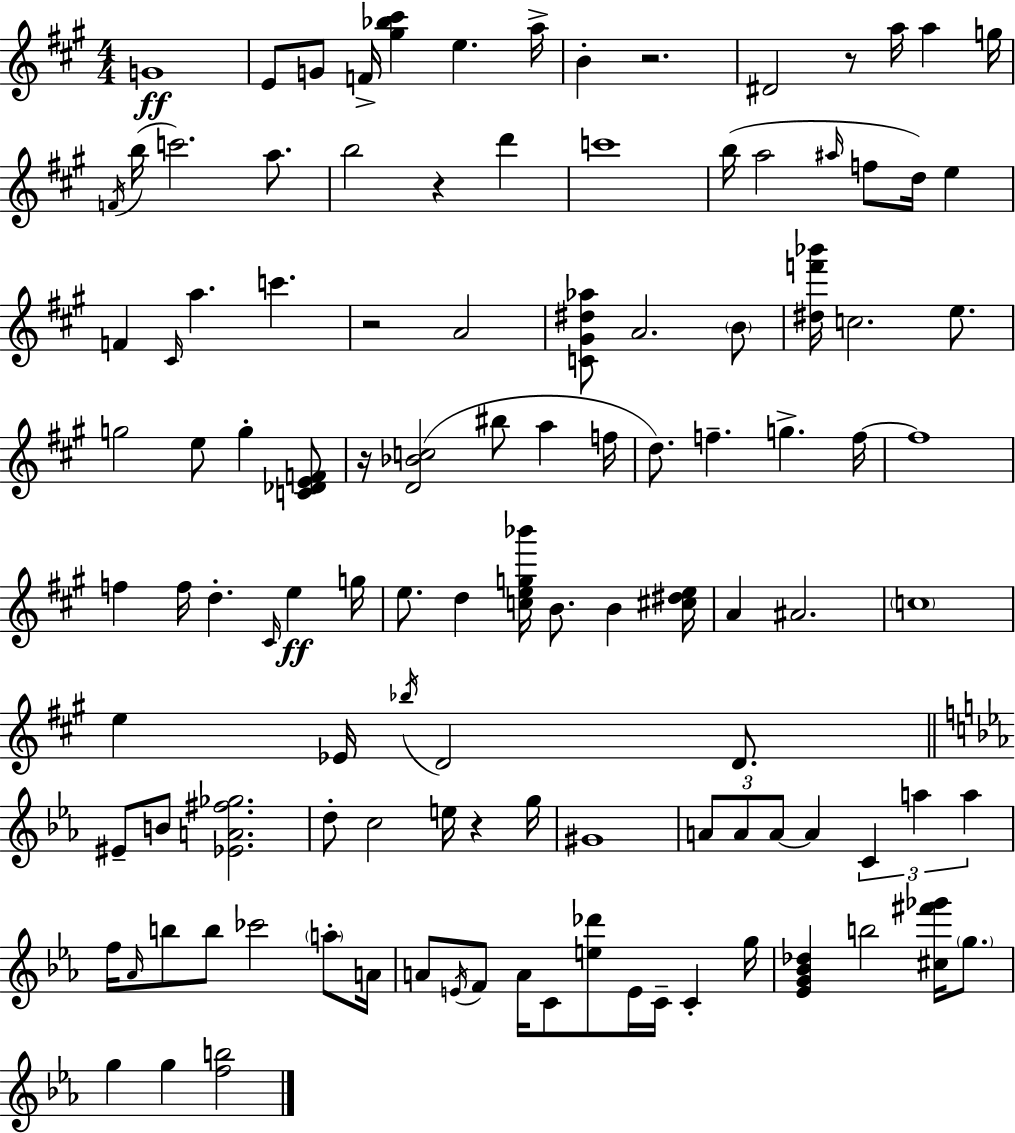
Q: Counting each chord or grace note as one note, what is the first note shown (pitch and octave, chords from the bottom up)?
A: G4